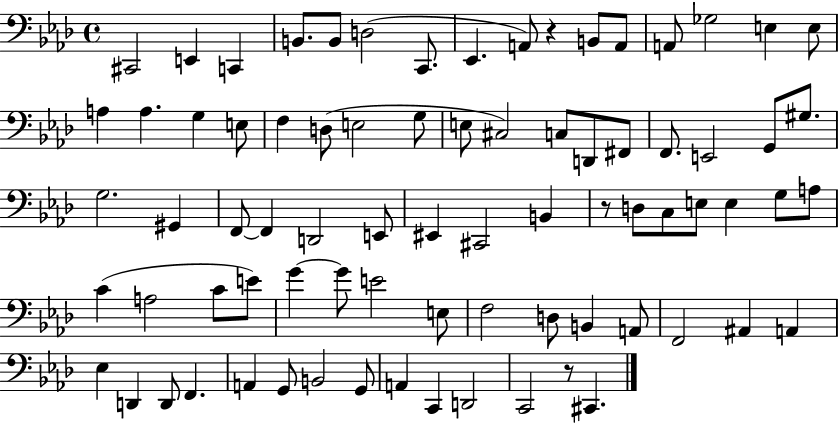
X:1
T:
M:C
L:1/8
K:Ab clef=bass
^C,,4 =E,,2 =C,,2 | =B,,3/2 =B,, (=D,4 C,,3/2 | E,,3 =A,,) z2 =B,, =A,, | =A,, _G,4 =E,2 =E, |
=A,2 =A,3 G,2 =E, | F,2 (=D, =E,4 G, | =E, ^C,4) =C, =D,, ^F,, | F,,3/2 =E,,4 G,, ^G,3/2 |
G,6 ^G,,2 | F,,- F,,2 =D,,4 =E,, | ^E,,2 ^C,,4 =B,,2 | z =D, C, =E, =E,2 G, =A, |
(C2 =A,4 C =E) | G2- G =E4 =E, | F,4 =D, =B,,2 =A,, | F,,4 ^A,,2 =A,,2 |
E,2 =D,,2 =D,, F,,3 | =A,,2 G,, =B,,4 G,, | =A,,2 C,,2 =D,,4 | C,,4 z ^C,,3 |]